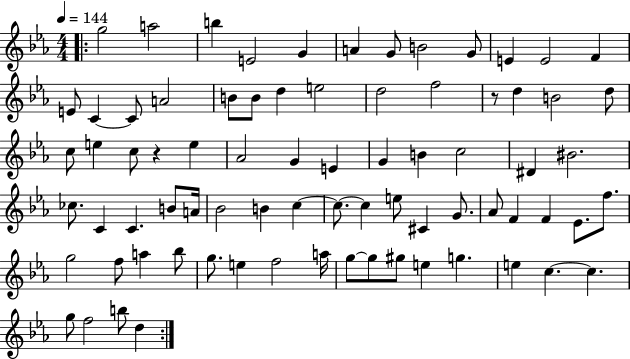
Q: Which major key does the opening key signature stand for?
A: Eb major